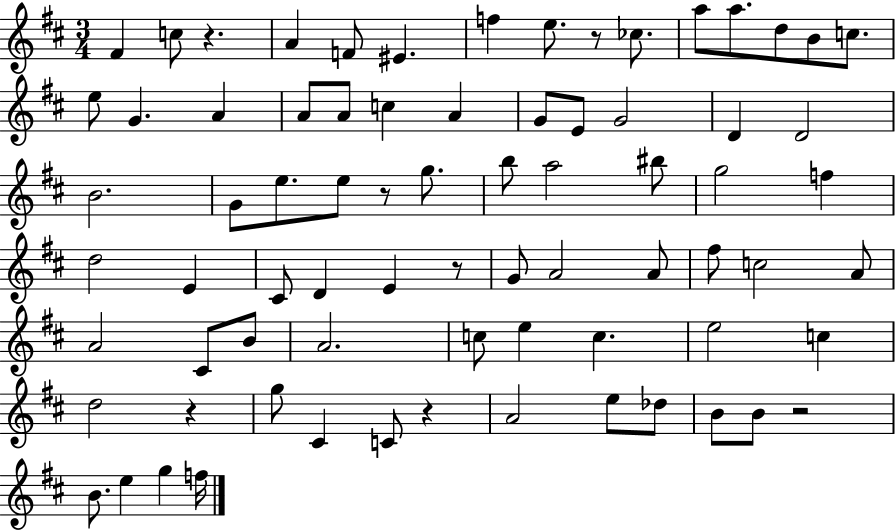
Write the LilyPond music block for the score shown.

{
  \clef treble
  \numericTimeSignature
  \time 3/4
  \key d \major
  fis'4 c''8 r4. | a'4 f'8 eis'4. | f''4 e''8. r8 ces''8. | a''8 a''8. d''8 b'8 c''8. | \break e''8 g'4. a'4 | a'8 a'8 c''4 a'4 | g'8 e'8 g'2 | d'4 d'2 | \break b'2. | g'8 e''8. e''8 r8 g''8. | b''8 a''2 bis''8 | g''2 f''4 | \break d''2 e'4 | cis'8 d'4 e'4 r8 | g'8 a'2 a'8 | fis''8 c''2 a'8 | \break a'2 cis'8 b'8 | a'2. | c''8 e''4 c''4. | e''2 c''4 | \break d''2 r4 | g''8 cis'4 c'8 r4 | a'2 e''8 des''8 | b'8 b'8 r2 | \break b'8. e''4 g''4 f''16 | \bar "|."
}